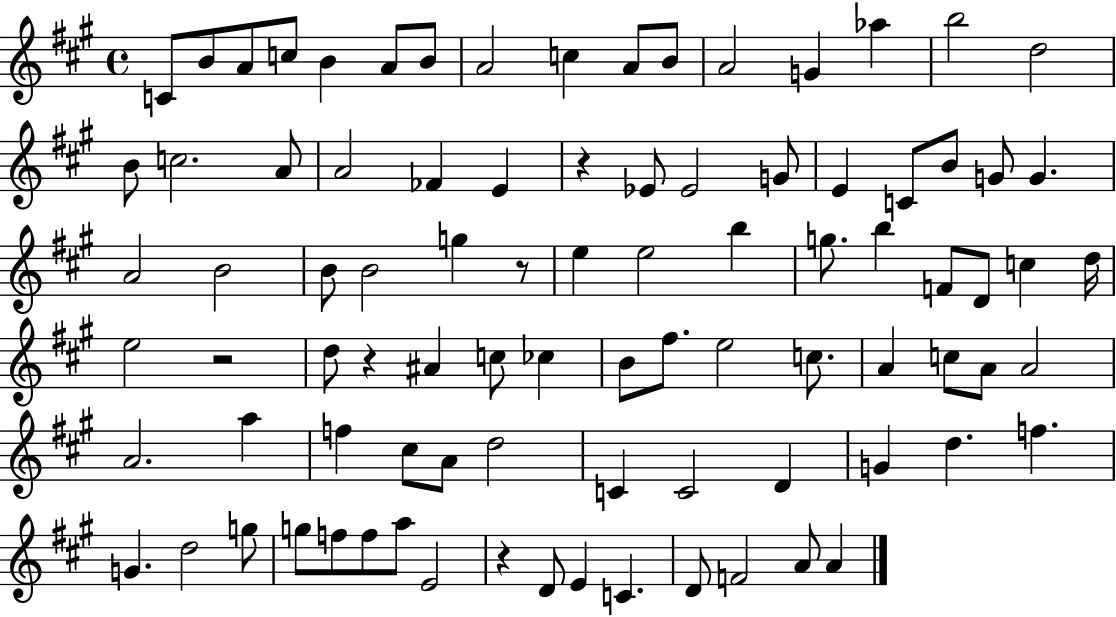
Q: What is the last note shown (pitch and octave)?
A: A4